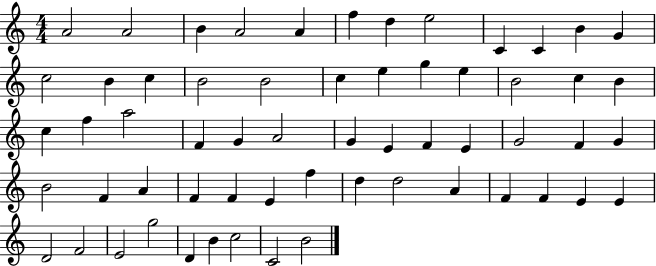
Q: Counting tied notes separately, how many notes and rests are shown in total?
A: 60